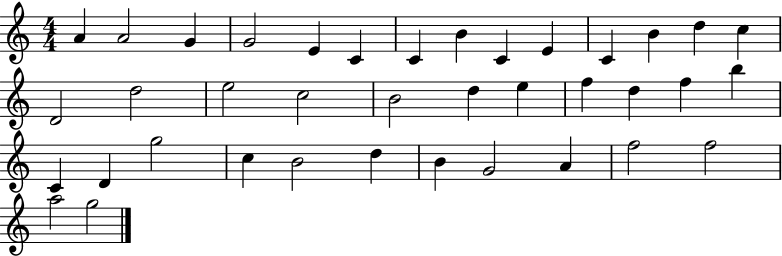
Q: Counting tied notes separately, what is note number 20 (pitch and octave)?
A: D5